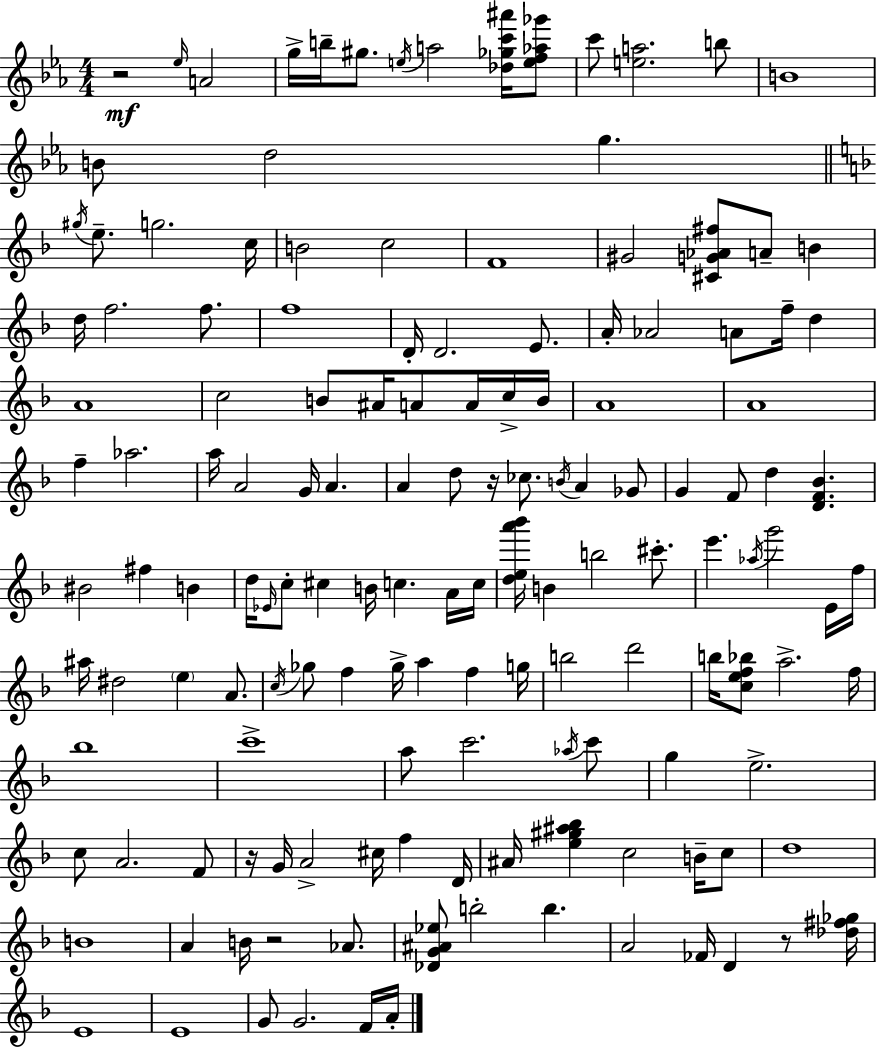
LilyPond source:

{
  \clef treble
  \numericTimeSignature
  \time 4/4
  \key ees \major
  r2\mf \grace { ees''16 } a'2 | g''16-> b''16-- gis''8. \acciaccatura { e''16 } a''2 <des'' ges'' c''' ais'''>16 <e'' f'' aes'' ges'''>8 | c'''8 <e'' a''>2. b''8 | b'1 | \break b'8 d''2 g''4. | \bar "||" \break \key f \major \acciaccatura { gis''16 } e''8.-- g''2. c''16 | b'2 c''2 | f'1 | gis'2 <cis' g' aes' fis''>8 a'8-- b'4 | \break d''16 f''2. f''8. | f''1 | d'16-. d'2. e'8. | a'16-. aes'2 a'8 f''16-- d''4 | \break a'1 | c''2 b'8 ais'16 a'8 a'16 c''16-> b'16 | a'1 | a'1 | \break f''4-- aes''2. | a''16 a'2 g'16 a'4. | a'4 d''8 r16 ces''8. \acciaccatura { b'16 } a'4 ges'8 | g'4 f'8 d''4 <d' f' bes'>4. | \break bis'2 fis''4 b'4 | d''16 \grace { ees'16 } c''8-. cis''4 b'16 c''4. a'16 c''16 | <d'' e'' a''' bes'''>16 b'4 b''2 cis'''8.-. | e'''4. \acciaccatura { aes''16 } g'''2 e'16 f''16 | \break ais''16 dis''2 \parenthesize e''4 a'8. | \acciaccatura { c''16 } ges''8 f''4 ges''16-> a''4 f''4 g''16 | b''2 d'''2 | b''16 <c'' e'' f'' bes''>8 a''2.-> f''16 | \break bes''1 | c'''1-> | a''8 c'''2. \acciaccatura { aes''16 } c'''8 | g''4 e''2.-> | \break c''8 a'2. f'8 | r16 g'16 a'2-> cis''16 f''4 d'16 | ais'16 <e'' gis'' ais'' bes''>4 c''2 b'16-- c''8 | d''1 | \break b'1 | a'4 b'16 r2 aes'8. | <des' g' ais' ees''>8 b''2-. b''4. | a'2 fes'16 d'4 r8 <des'' fis'' ges''>16 | \break e'1 | e'1 | g'8 g'2. f'16 a'16-. | \bar "|."
}